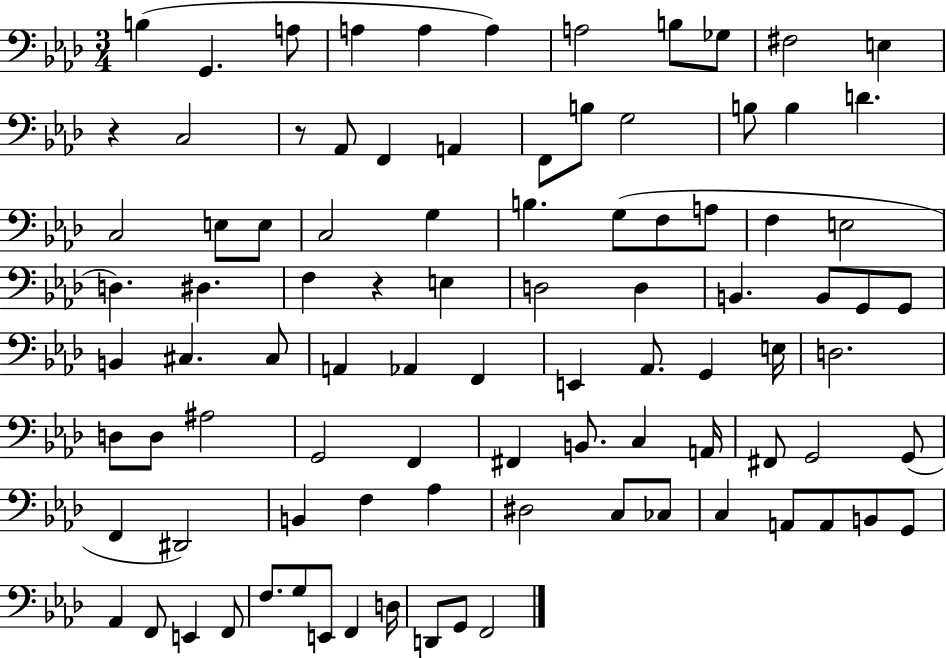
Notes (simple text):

B3/q G2/q. A3/e A3/q A3/q A3/q A3/h B3/e Gb3/e F#3/h E3/q R/q C3/h R/e Ab2/e F2/q A2/q F2/e B3/e G3/h B3/e B3/q D4/q. C3/h E3/e E3/e C3/h G3/q B3/q. G3/e F3/e A3/e F3/q E3/h D3/q. D#3/q. F3/q R/q E3/q D3/h D3/q B2/q. B2/e G2/e G2/e B2/q C#3/q. C#3/e A2/q Ab2/q F2/q E2/q Ab2/e. G2/q E3/s D3/h. D3/e D3/e A#3/h G2/h F2/q F#2/q B2/e. C3/q A2/s F#2/e G2/h G2/e F2/q D#2/h B2/q F3/q Ab3/q D#3/h C3/e Cb3/e C3/q A2/e A2/e B2/e G2/e Ab2/q F2/e E2/q F2/e F3/e. G3/e E2/e F2/q D3/s D2/e G2/e F2/h